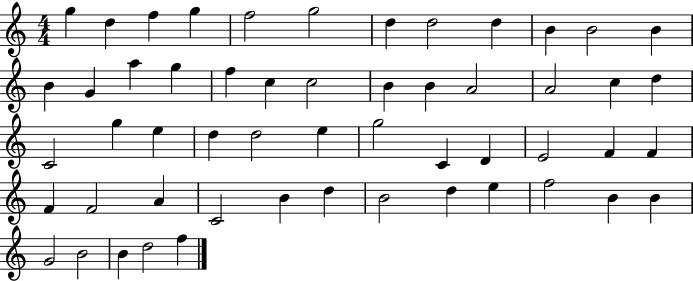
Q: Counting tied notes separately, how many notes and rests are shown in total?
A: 54